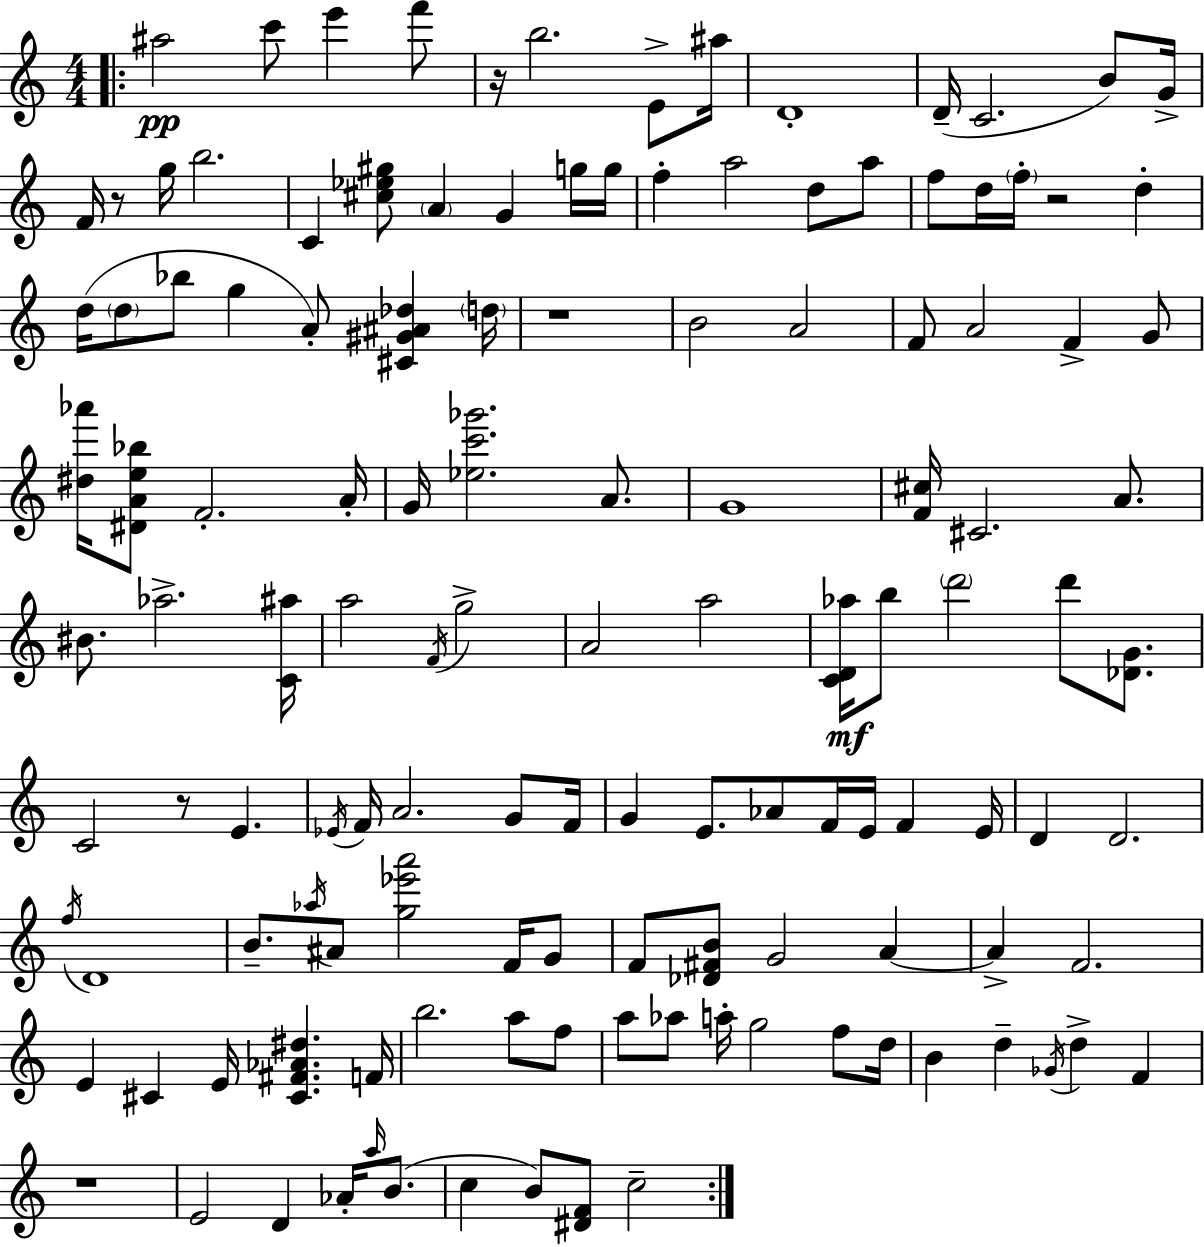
{
  \clef treble
  \numericTimeSignature
  \time 4/4
  \key a \minor
  \repeat volta 2 { \bar ".|:" ais''2\pp c'''8 e'''4 f'''8 | r16 b''2. e'8-> ais''16 | d'1-. | d'16--( c'2. b'8) g'16-> | \break f'16 r8 g''16 b''2. | c'4 <cis'' ees'' gis''>8 \parenthesize a'4 g'4 g''16 g''16 | f''4-. a''2 d''8 a''8 | f''8 d''16 \parenthesize f''16-. r2 d''4-. | \break d''16( \parenthesize d''8 bes''8 g''4 a'8-.) <cis' gis' ais' des''>4 \parenthesize d''16 | r1 | b'2 a'2 | f'8 a'2 f'4-> g'8 | \break <dis'' aes'''>16 <dis' a' e'' bes''>8 f'2.-. a'16-. | g'16 <ees'' c''' ges'''>2. a'8. | g'1 | <f' cis''>16 cis'2. a'8. | \break bis'8. aes''2.-> <c' ais''>16 | a''2 \acciaccatura { f'16 } g''2-> | a'2 a''2 | <c' d' aes''>16\mf b''8 \parenthesize d'''2 d'''8 <des' g'>8. | \break c'2 r8 e'4. | \acciaccatura { ees'16 } f'16 a'2. g'8 f'16 | g'4 e'8. aes'8 f'16 e'16 f'4 e'16 | d'4 d'2. | \break \acciaccatura { f''16 } d'1 | b'8.-- \acciaccatura { aes''16 } ais'8 <g'' ees''' a'''>2 f'16 g'8 | f'8 <des' fis' b'>8 g'2 a'4~ | a'4-> f'2. | \break e'4 cis'4 e'16 <cis' fis' aes' dis''>4. f'16 | b''2. a''8 f''8 | a''8 aes''8 a''16-. g''2 f''8 d''16 | b'4 d''4-- \acciaccatura { ges'16 } d''4-> f'4 | \break r1 | e'2 d'4 aes'16-. \grace { a''16 }( b'8. | c''4 b'8) <dis' f'>8 c''2-- | }
}